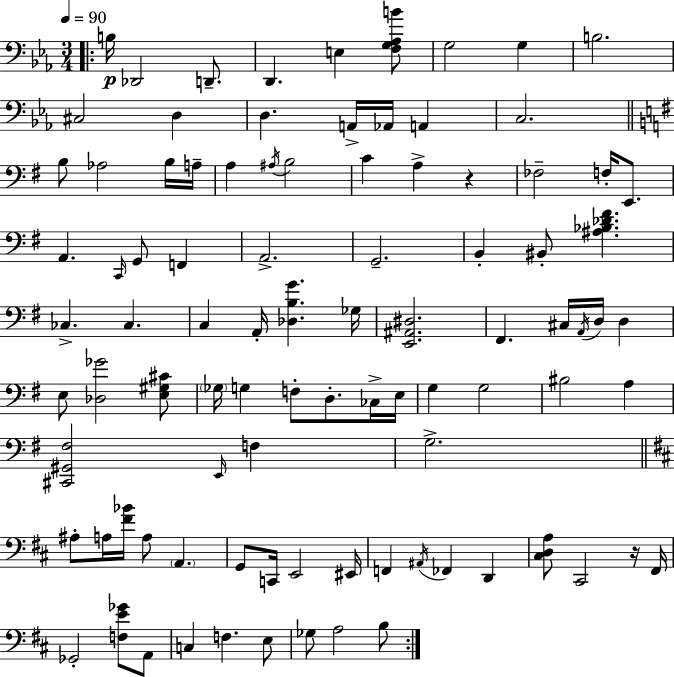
B3/s Db2/h D2/e. D2/q. E3/q [F3,G3,Ab3,B4]/e G3/h G3/q B3/h. C#3/h D3/q D3/q. A2/s Ab2/s A2/q C3/h. B3/e Ab3/h B3/s A3/s A3/q {A#3/s} B3/h C4/q A3/q R/q Fb3/h F3/s E2/e. A2/q. {C2/s} G2/e F2/q A2/h. G2/h. B2/q B#2/e [A#3,Bb3,Db4,F#4]/q. Cb3/q. Cb3/q. C3/q A2/s [Db3,B3,G4]/q. Gb3/s [E2,A#2,D#3]/h. F#2/q. C#3/s {A2/s} D3/s D3/q E3/e [Db3,Gb4]/h [E3,G#3,C#4]/e Gb3/s G3/q F3/e D3/e. Cb3/s E3/s G3/q G3/h B#3/h A3/q [C#2,G#2,F#3]/h {E2/s} F3/q G3/h. A#3/e A3/s [F#4,Bb4]/s A3/e A2/q. G2/e C2/s E2/h E#2/s F2/q {A#2/s} Fb2/q D2/q [C#3,D3,A3]/e C#2/h R/s F#2/s Gb2/h [F3,E4,Gb4]/e A2/e C3/q F3/q. E3/e Gb3/e A3/h B3/e